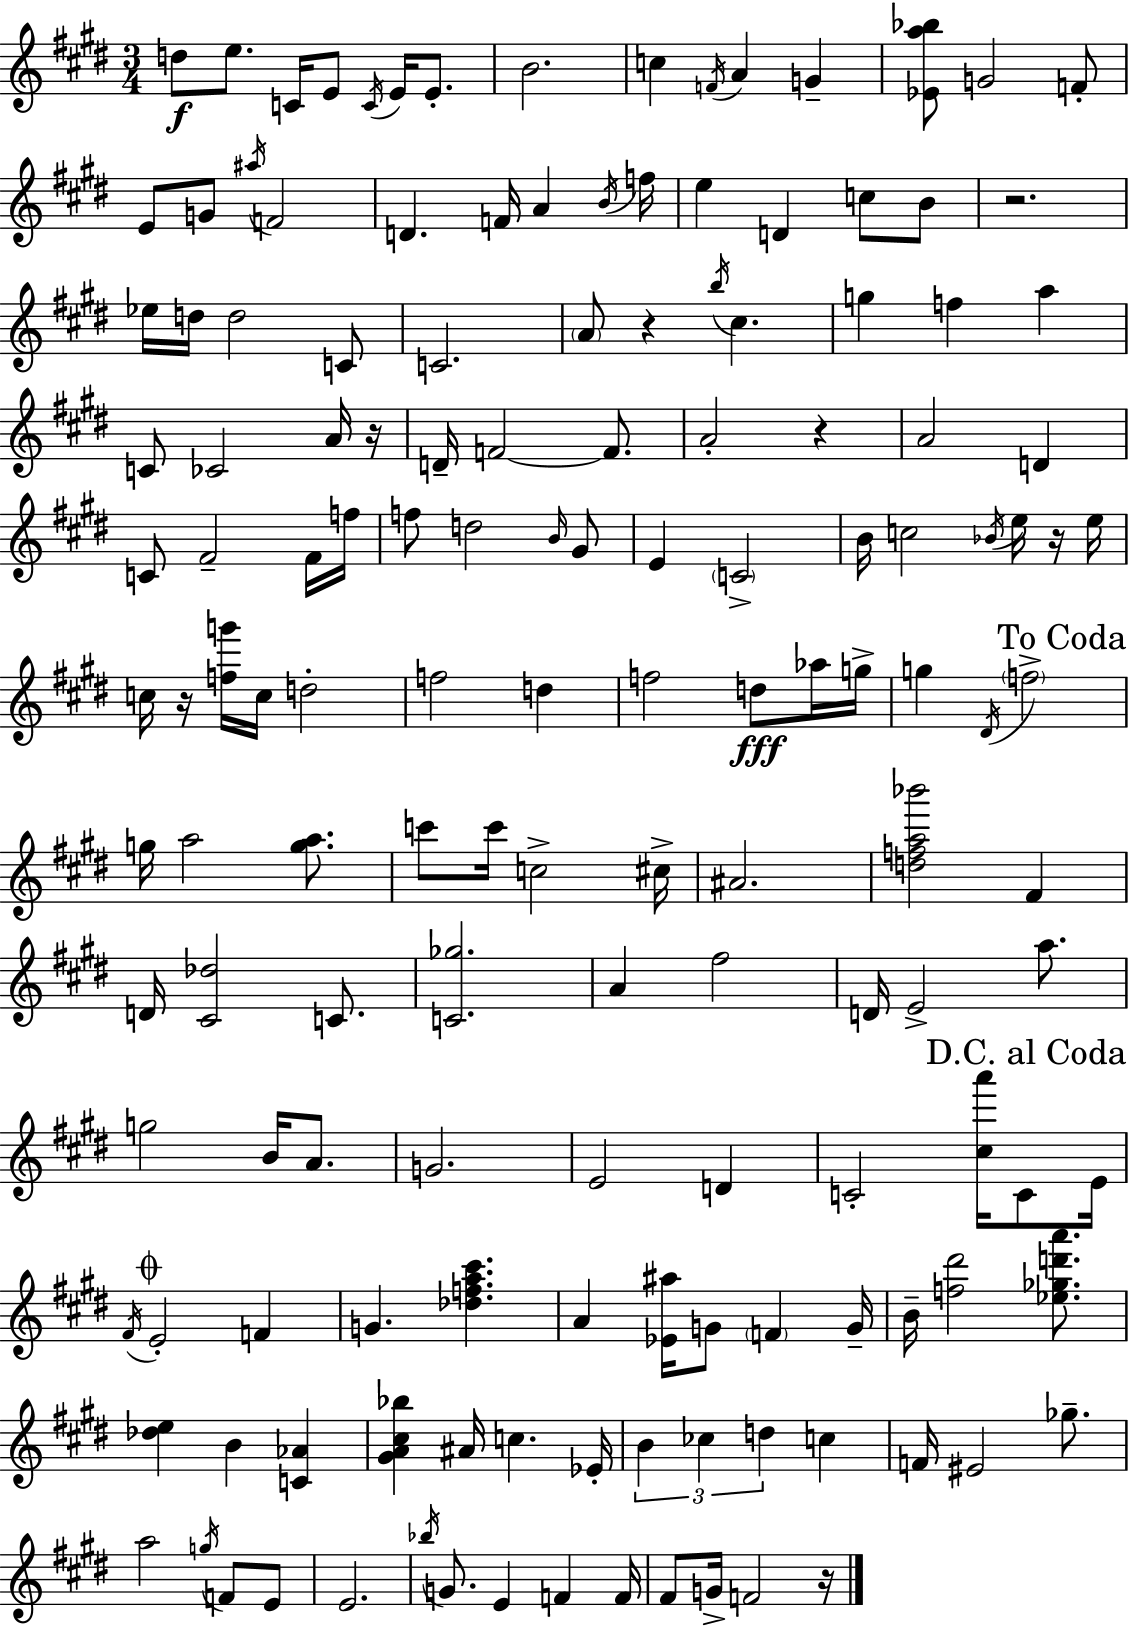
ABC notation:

X:1
T:
M:3/4
L:1/8
K:E
!f!=d e3/2 =C/2 E {/=C/2} E/2 .E3/2 | B6 | =c2 {/=F/2} A2 !tenuto!=G2 | [_Ea_b] =G4 .=F |
E =G {/^a/2} =F4 | =D3 =F/2 A2 {/B/2} =f/2 | e2 =D2 =c B | z6 |
_e/2 =d/2 =d4 =C | =C6 | A z2 {/b/2} c3 | =g2 =f2 a2 |
=C _C4 A/2 z/2 | !tenuto!=D/2 =F4- =F3/2 | .A4 z2 | A4 =D2 |
=C !tenuto!F4 F/2 =f/2 | =f =d4 {B/2} G | E2 !accent!=C4 | B/2 =c4 {/_B/2} e/2 z/2 e/2 |
=c/2 z/2 [=f=g']/2 =c/2 .=d4 | =f4 =d2 | =f4 !fff!=d _a/2 !accent!=g/2 | =g2 {/D/2} !accent!=f4 "^To Coda"|
=g/2 a4 [=ga]3/2 | =c' =c'/2 !accent!=c4 !accent!^c/2 | ^A6 | [=d=fa_b']4 ^F2 |
=D/2 [C_d]4 =C3/2 | [=C_g]6 | A2 f4 | =D/2 !accent!E4 a3/2 |
=g4 B/2 A3/2 | =G6 | E4 =D2 | .=C4 [^ca']/2 =C E/2 "^D.C. al Coda"|
{/F/2} !coda!.E4 =F2 | =G3 [_d=fac']3 | A2 [_E^a]/2 =G =F2 !tenuto!=G/2 | !tenuto!B/2 [=fd']4 [_e_g=d'a']3/2 |
[_de]2 B2 [=C_A]2 | [GAc_b]2 ^A/2 =c3 ._E/2 | (3B2 _c2 =d2 =c2 | =F/2 ^E4 !tenuto!_g3/2 |
a4 {/=g/2} =F E | E6 | {/_b/2} =G3/2 E2 =F2 =F/2 | F !accent!=G/2 =F4 z/2 |]